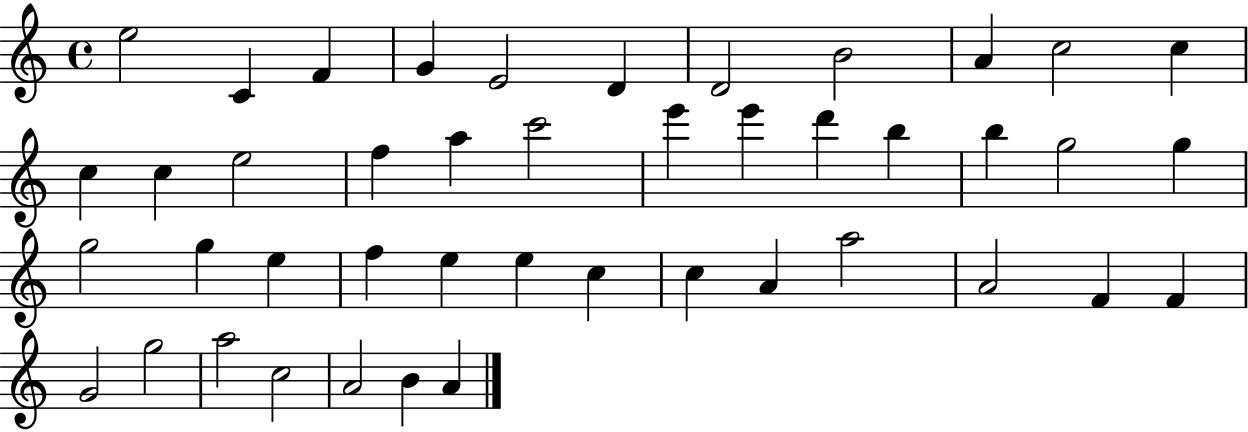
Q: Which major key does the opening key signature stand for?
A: C major